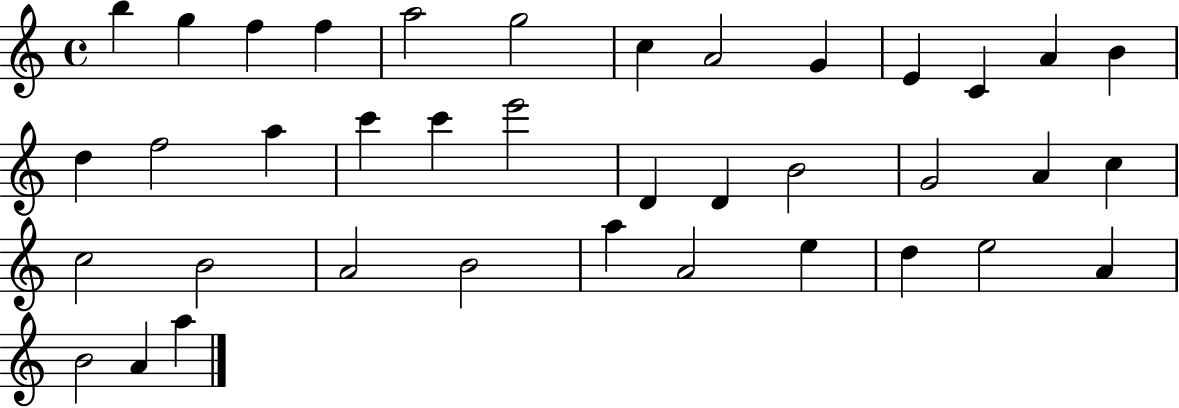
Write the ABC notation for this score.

X:1
T:
M:C
L:1/8
K:C
b2 g2 f2 f2 | a4 g4 | c2 A4 G2 | E2 C2 A2 B2 |
d2 f4 a2 | c'2 c'2 e'4 | D2 D2 B4 | G4 A2 c2 |
c4 B4 | A4 B4 | a2 A4 e2 | d2 e4 A2 |
B4 A2 a2 |]